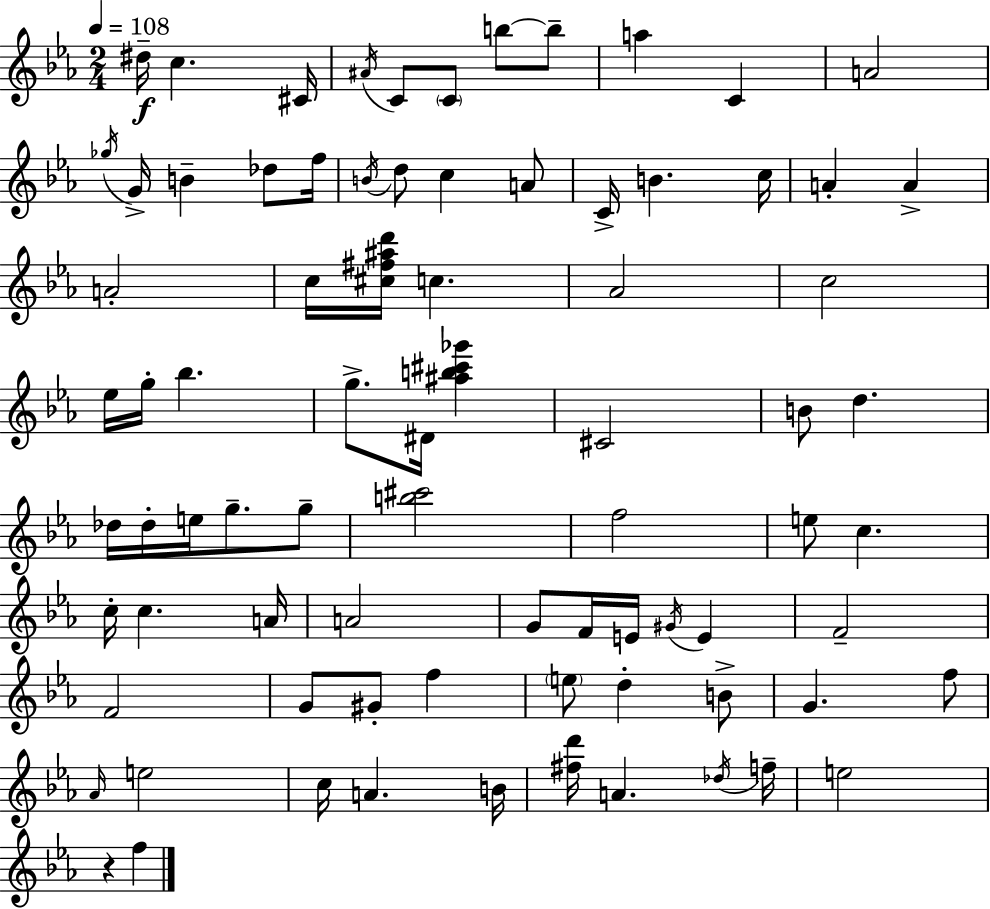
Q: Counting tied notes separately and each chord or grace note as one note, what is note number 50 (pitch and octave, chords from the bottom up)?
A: C5